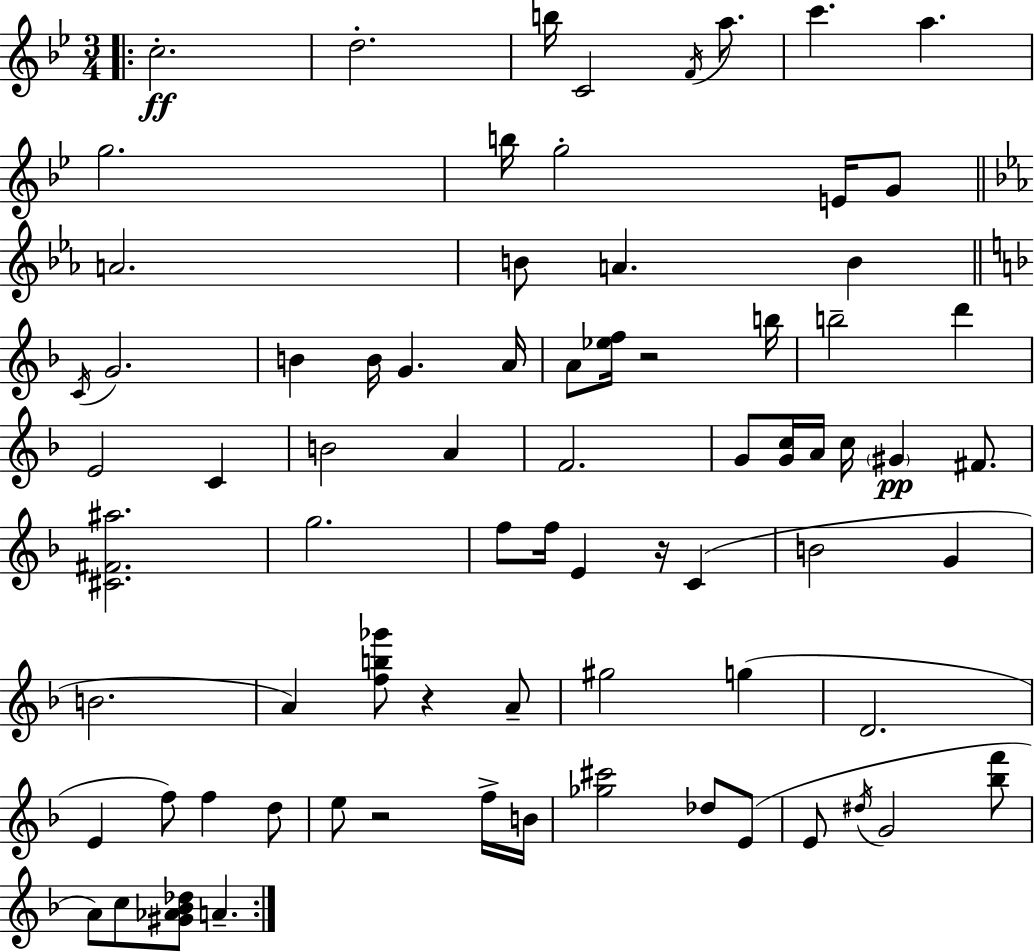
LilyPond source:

{
  \clef treble
  \numericTimeSignature
  \time 3/4
  \key g \minor
  \repeat volta 2 { \bar ".|:" c''2.-.\ff | d''2.-. | b''16 c'2 \acciaccatura { f'16 } a''8. | c'''4. a''4. | \break g''2. | b''16 g''2-. e'16 g'8 | \bar "||" \break \key c \minor a'2. | b'8 a'4. b'4 | \bar "||" \break \key d \minor \acciaccatura { c'16 } g'2. | b'4 b'16 g'4. a'16 | a'8 <ees'' f''>16 r2 b''16 | b''2-- d'''4 | \break e'2 c'4 | b'2 a'4 | f'2. | g'8 <g' c''>16 a'16 c''16 \parenthesize gis'4\pp fis'8. | \break <cis' fis' ais''>2. | g''2. | f''8 f''16 e'4 r16 c'4( | b'2 g'4 | \break b'2. | a'4) <f'' b'' ges'''>8 r4 a'8-- | gis''2 g''4( | d'2. | \break e'4 f''8) f''4 d''8 | e''8 r2 f''16-> b'16 | <ges'' cis'''>2 des''8 e'8( | e'8 \acciaccatura { dis''16 } g'2 <bes'' f'''>8 | \break a'8) c''8 <gis' aes' bes' des''>8 a'4.-- | }
}